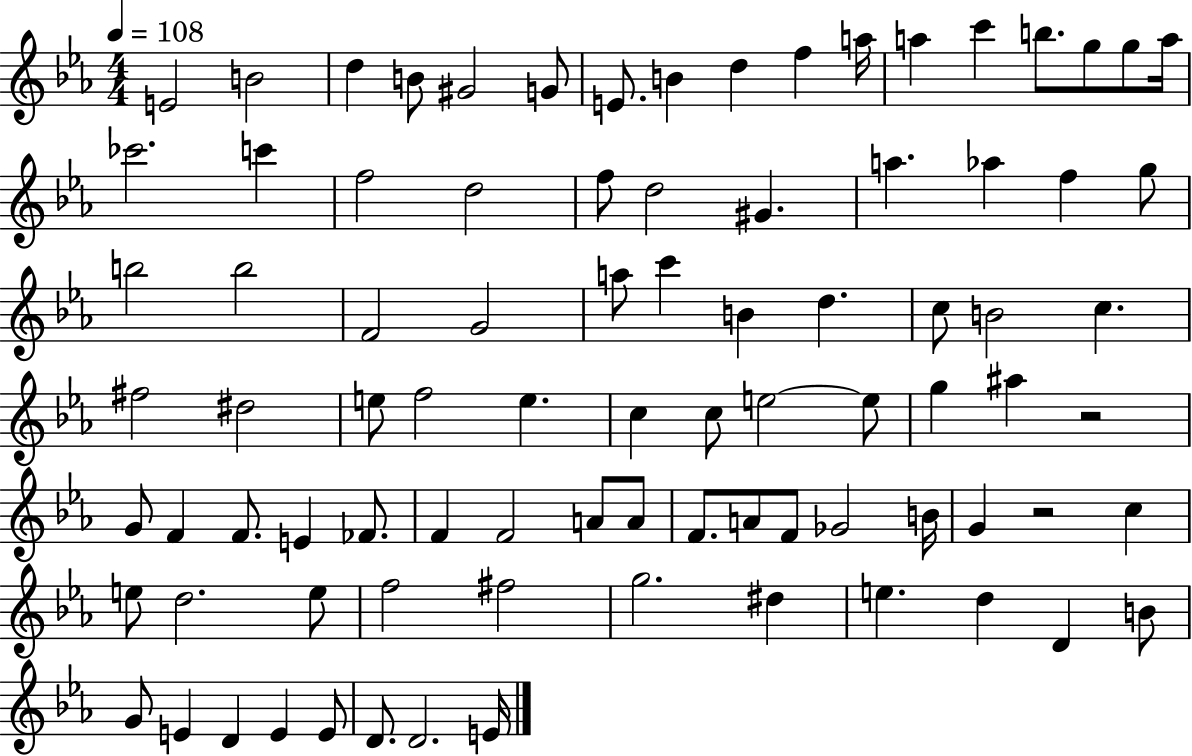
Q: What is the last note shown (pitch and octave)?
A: E4